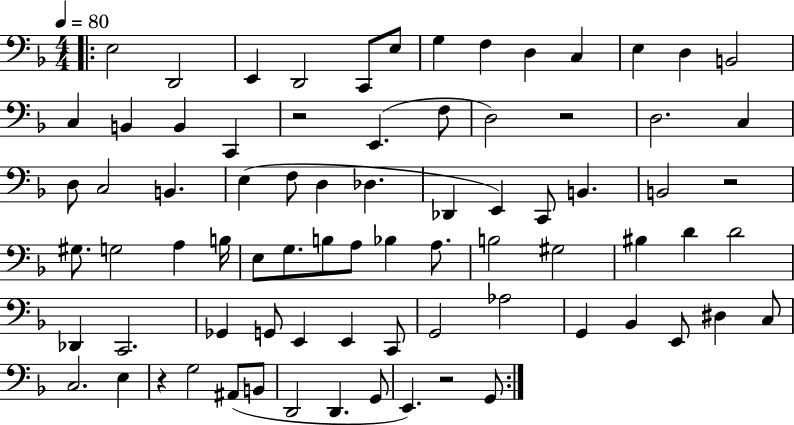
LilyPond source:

{
  \clef bass
  \numericTimeSignature
  \time 4/4
  \key f \major
  \tempo 4 = 80
  \repeat volta 2 { \bar ".|:" e2 d,2 | e,4 d,2 c,8 e8 | g4 f4 d4 c4 | e4 d4 b,2 | \break c4 b,4 b,4 c,4 | r2 e,4.( f8 | d2) r2 | d2. c4 | \break d8 c2 b,4. | e4( f8 d4 des4. | des,4 e,4) c,8 b,4. | b,2 r2 | \break gis8. g2 a4 b16 | e8 g8. b8 a8 bes4 a8. | b2 gis2 | bis4 d'4 d'2 | \break des,4 c,2. | ges,4 g,8 e,4 e,4 c,8 | g,2 aes2 | g,4 bes,4 e,8 dis4 c8 | \break c2. e4 | r4 g2 ais,8( b,8 | d,2 d,4. g,8 | e,4.) r2 g,8 | \break }
}